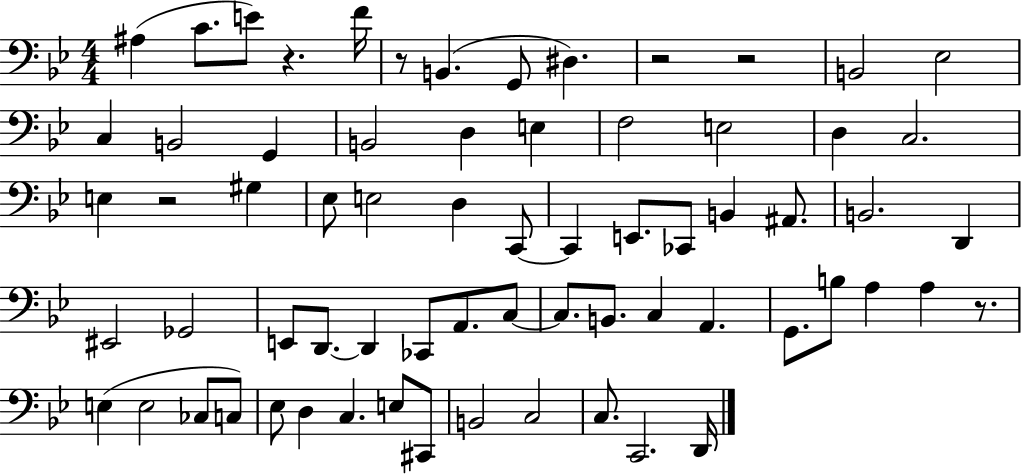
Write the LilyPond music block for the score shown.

{
  \clef bass
  \numericTimeSignature
  \time 4/4
  \key bes \major
  ais4( c'8. e'8) r4. f'16 | r8 b,4.( g,8 dis4.) | r2 r2 | b,2 ees2 | \break c4 b,2 g,4 | b,2 d4 e4 | f2 e2 | d4 c2. | \break e4 r2 gis4 | ees8 e2 d4 c,8~ | c,4 e,8. ces,8 b,4 ais,8. | b,2. d,4 | \break eis,2 ges,2 | e,8 d,8.~ d,4 ces,8 a,8. c8~ | c8. b,8. c4 a,4. | g,8. b8 a4 a4 r8. | \break e4( e2 ces8 c8) | ees8 d4 c4. e8 cis,8 | b,2 c2 | c8. c,2. d,16 | \break \bar "|."
}